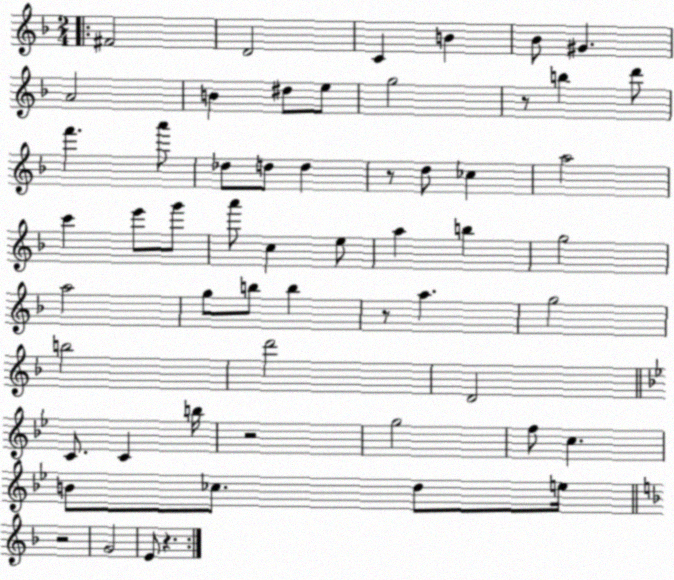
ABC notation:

X:1
T:
M:2/4
L:1/8
K:F
|: ^F4 | D4 | C2 =B2 | B ^G3 |
A4 | =B2 ^d e | g4 | z =b2 d' |
f'3 a' | _d =d =d2 | z d _c2 | a4 |
c'2 e' g' | a' c2 e | a2 =b2 | g4 |
a4 | g =b =b2 | z a3 | g4 |
=b4 | d'4 | D4 ||
K:Bb
C3/2 C2 =b/2 | z4 | g4 | f c3 |
=B _c3/2 d =e/2 ||
K:F
z4 | G4 | E z3 :|